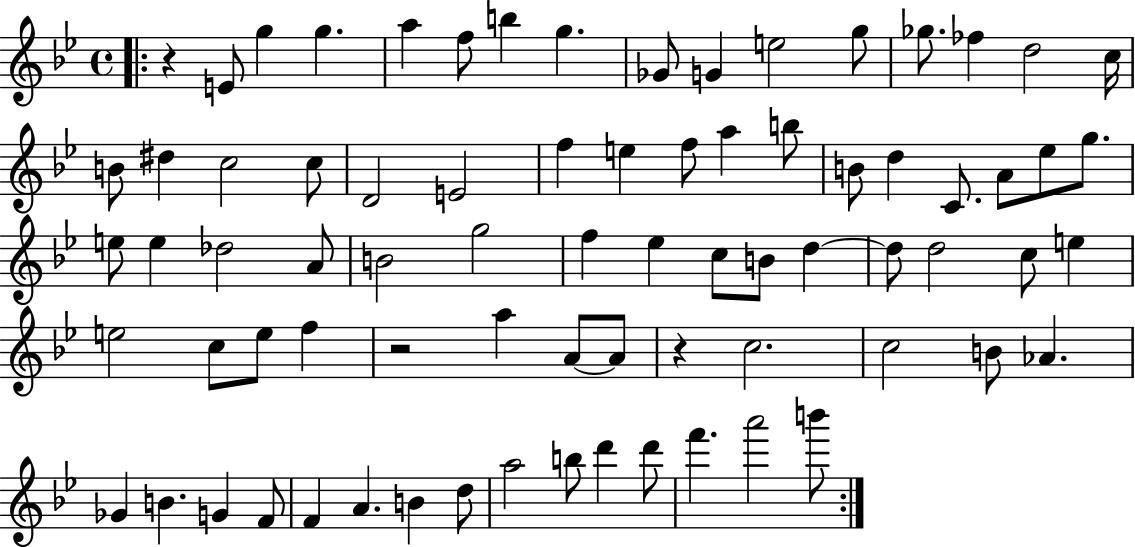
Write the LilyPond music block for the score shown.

{
  \clef treble
  \time 4/4
  \defaultTimeSignature
  \key bes \major
  \repeat volta 2 { \bar ".|:" r4 e'8 g''4 g''4. | a''4 f''8 b''4 g''4. | ges'8 g'4 e''2 g''8 | ges''8. fes''4 d''2 c''16 | \break b'8 dis''4 c''2 c''8 | d'2 e'2 | f''4 e''4 f''8 a''4 b''8 | b'8 d''4 c'8. a'8 ees''8 g''8. | \break e''8 e''4 des''2 a'8 | b'2 g''2 | f''4 ees''4 c''8 b'8 d''4~ | d''8 d''2 c''8 e''4 | \break e''2 c''8 e''8 f''4 | r2 a''4 a'8~ a'8 | r4 c''2. | c''2 b'8 aes'4. | \break ges'4 b'4. g'4 f'8 | f'4 a'4. b'4 d''8 | a''2 b''8 d'''4 d'''8 | f'''4. a'''2 b'''8 | \break }
}